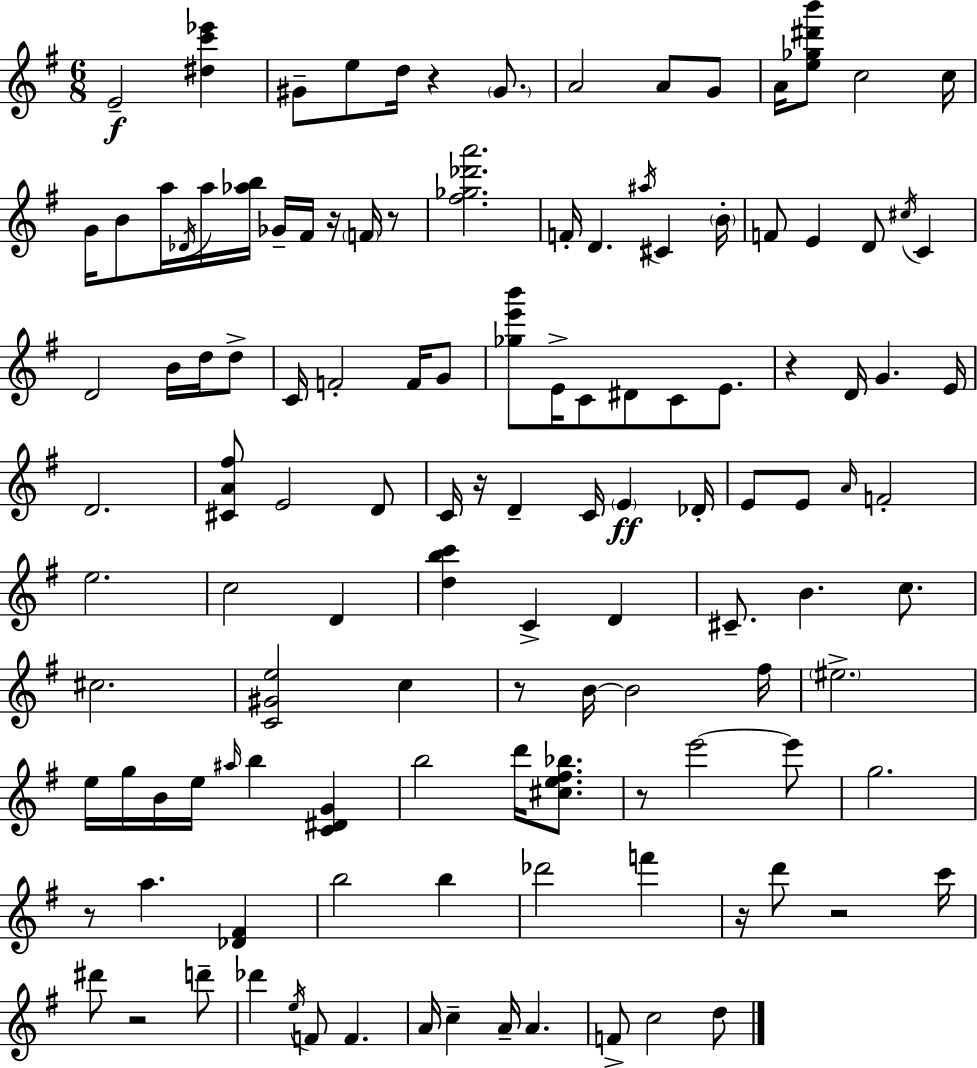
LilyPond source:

{
  \clef treble
  \numericTimeSignature
  \time 6/8
  \key g \major
  e'2--\f <dis'' c''' ees'''>4 | gis'8-- e''8 d''16 r4 \parenthesize gis'8. | a'2 a'8 g'8 | a'16 <e'' ges'' dis''' b'''>8 c''2 c''16 | \break g'16 b'8 a''16 \acciaccatura { des'16 } a''16 <aes'' b''>16 ges'16-- fis'16 r16 \parenthesize f'16 r8 | <fis'' ges'' des''' a'''>2. | f'16-. d'4. \acciaccatura { ais''16 } cis'4 \parenthesize b'16-. | f'8 e'4 d'8 \acciaccatura { cis''16 } c'4 | \break d'2 b'16 d''16 d''8-> | c'16 f'2-. f'16 g'8 | <ges'' e''' b'''>8 e'16-> c'8 dis'8 c'8 e'8. | r4 d'16 g'4. e'16 | \break d'2. | <cis' a' fis''>8 e'2 d'8 | c'16 r16 d'4-- c'16 \parenthesize e'4\ff des'16-. | e'8 e'8 \grace { a'16 } f'2-. | \break e''2. | c''2 d'4 | <d'' b'' c'''>4 c'4-> d'4 | cis'8.-- b'4. c''8. | \break cis''2. | <c' gis' e''>2 c''4 | r8 b'16~ b'2 fis''16 | \parenthesize eis''2.-> | \break e''16 g''16 b'16 e''16 \grace { ais''16 } b''4 <c' dis' g'>4 | b''2 d'''16 <cis'' e'' fis'' bes''>8. | r8 e'''2~ e'''8 | g''2. | \break r8 a''4. <des' fis'>4 | b''2 b''4 | des'''2 f'''4 | r16 d'''8 r2 c'''16 | \break dis'''8 r2 d'''8-- | des'''4 \acciaccatura { e''16 } f'8 f'4. | a'16 c''4-- a'16-- a'4. | f'8-> c''2 d''8 | \break \bar "|."
}